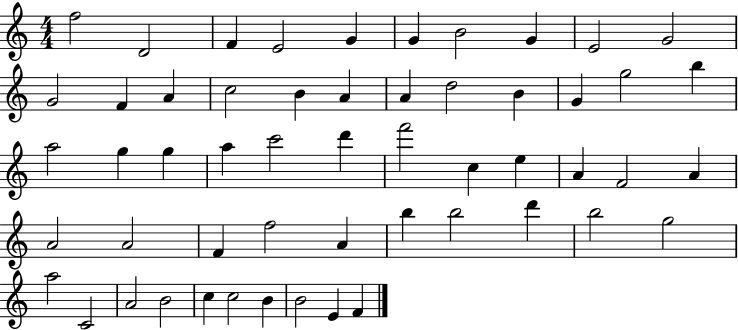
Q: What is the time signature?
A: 4/4